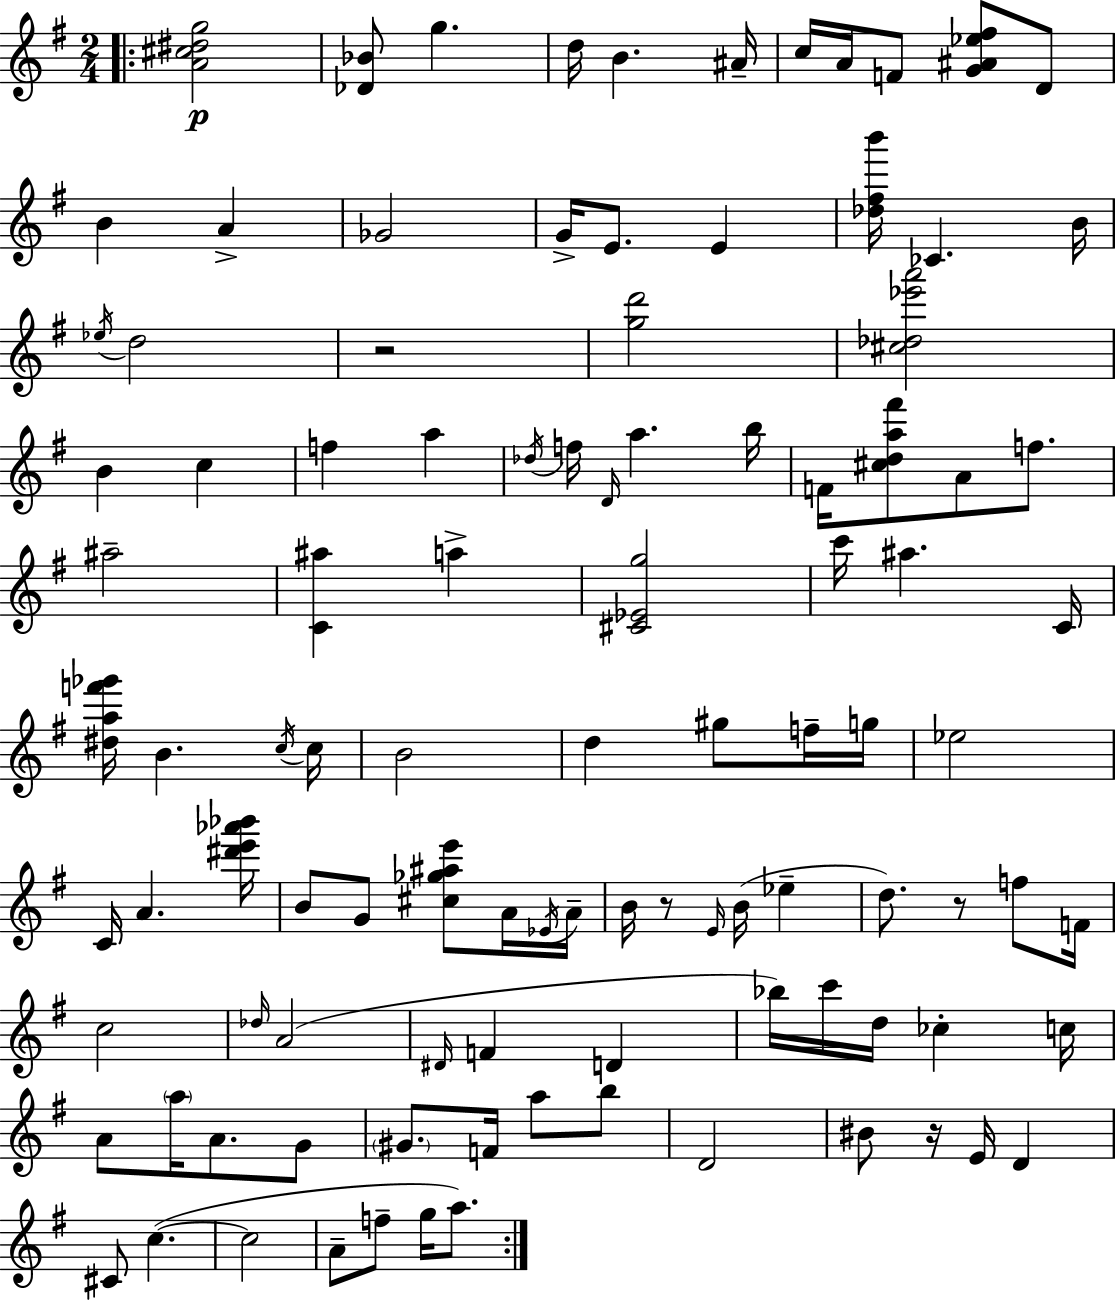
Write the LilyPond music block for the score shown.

{
  \clef treble
  \numericTimeSignature
  \time 2/4
  \key e \minor
  \repeat volta 2 { \bar ".|:" <a' cis'' dis'' g''>2\p | <des' bes'>8 g''4. | d''16 b'4. ais'16-- | c''16 a'16 f'8 <g' ais' ees'' fis''>8 d'8 | \break b'4 a'4-> | ges'2 | g'16-> e'8. e'4 | <des'' fis'' b'''>16 ces'4. b'16 | \break \acciaccatura { ees''16 } d''2 | r2 | <g'' d'''>2 | <cis'' des'' ees''' a'''>2 | \break b'4 c''4 | f''4 a''4 | \acciaccatura { des''16 } f''16 \grace { d'16 } a''4. b''16 | f'16 <cis'' d'' a'' fis'''>8 a'8 f''8. | \break ais''2-- | <c' ais''>4 a''4-> | <cis' ees' g''>2 | c'''16 ais''4. c'16 | \break <dis'' a'' f''' ges'''>16 b'4. \acciaccatura { c''16 } c''16 | b'2 | d''4 gis''8 f''16-- g''16 | ees''2 | \break c'16 a'4. <dis''' e''' aes''' bes'''>16 | b'8 g'8 <cis'' ges'' ais'' e'''>8 a'16 \acciaccatura { ees'16 } a'16-- | b'16 r8 \grace { e'16 }( b'16 ees''4-- | d''8.) r8 f''8 f'16 | \break c''2 | \grace { des''16 }( a'2 | \grace { dis'16 } f'4 d'4 | bes''16) c'''16 d''16 ces''4-. c''16 | \break a'8 \parenthesize a''16 a'8. g'8 | \parenthesize gis'8. f'16 a''8 b''8 | d'2 | bis'8 r16 e'16 d'4 | \break cis'8 c''4.~( | c''2 | a'8-- f''8-- g''16 a''8.) | }
}